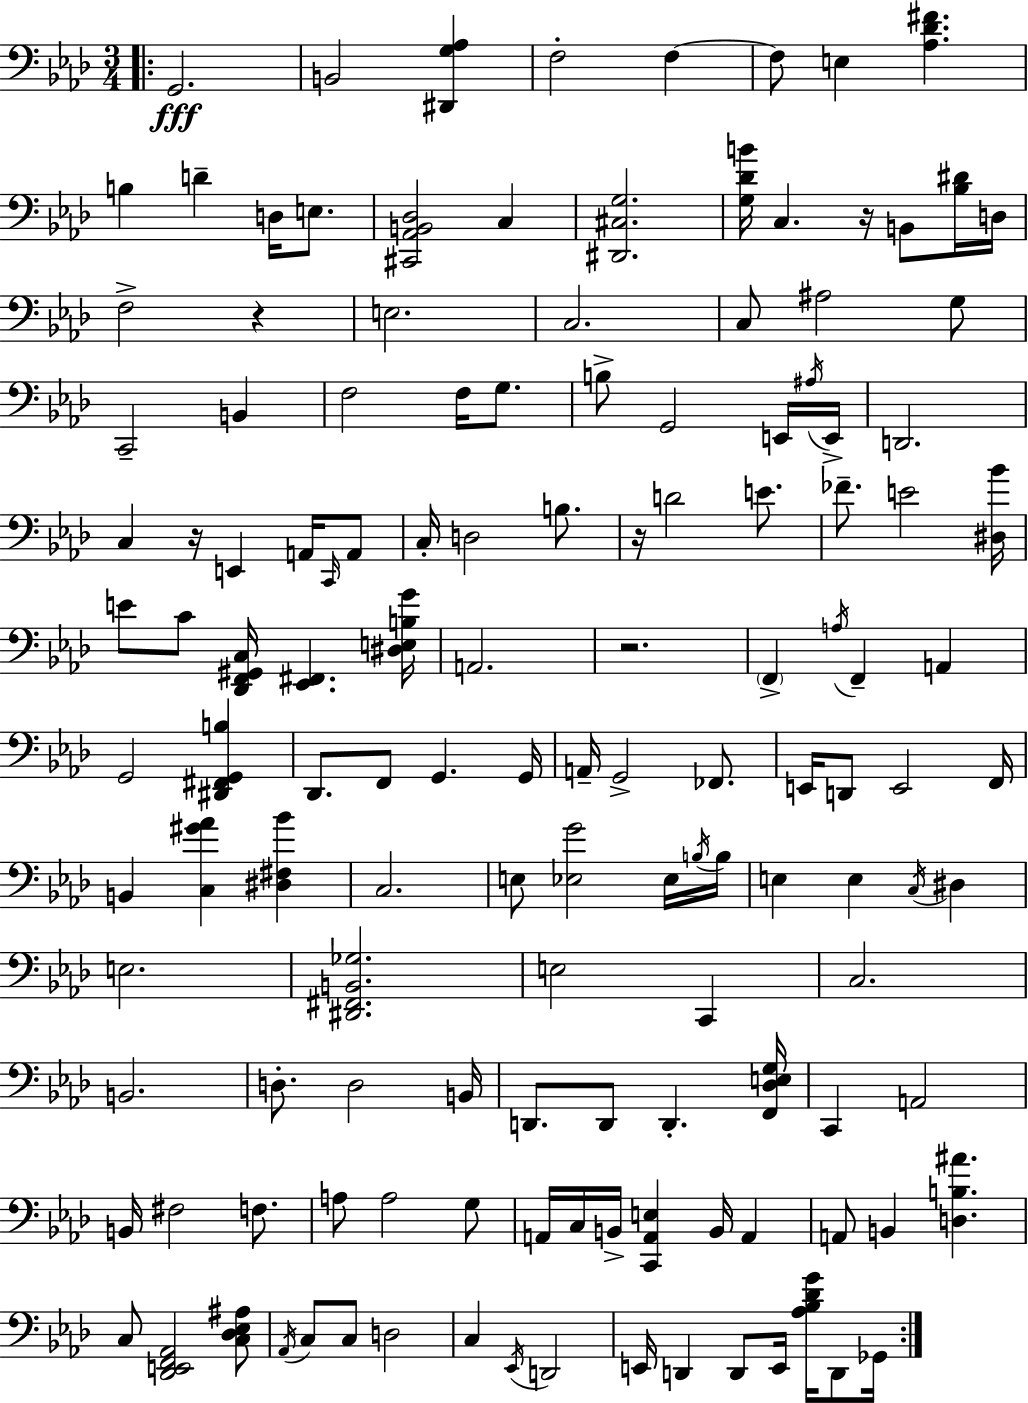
G2/h. B2/h [D#2,G3,Ab3]/q F3/h F3/q F3/e E3/q [Ab3,Db4,F#4]/q. B3/q D4/q D3/s E3/e. [C#2,Ab2,B2,Db3]/h C3/q [D#2,C#3,G3]/h. [G3,Db4,B4]/s C3/q. R/s B2/e [Bb3,D#4]/s D3/s F3/h R/q E3/h. C3/h. C3/e A#3/h G3/e C2/h B2/q F3/h F3/s G3/e. B3/e G2/h E2/s {A#3/s} E2/s D2/h. C3/q R/s E2/q A2/s {C2/s} A2/e C3/s D3/h B3/e. R/s D4/h E4/e. Fb4/e. E4/h [D#3,Bb4]/s E4/e C4/e [Db2,F2,G#2,C3]/s [Eb2,F#2]/q. [D#3,E3,B3,G4]/s A2/h. R/h. F2/q {A3/s} F2/q A2/q G2/h [D#2,F#2,G2,B3]/q Db2/e. F2/e G2/q. G2/s A2/s G2/h Fb2/e. E2/s D2/e E2/h F2/s B2/q [C3,G#4,Ab4]/q [D#3,F#3,Bb4]/q C3/h. E3/e [Eb3,G4]/h Eb3/s {B3/s} B3/s E3/q E3/q {C3/s} D#3/q E3/h. [D#2,F#2,B2,Gb3]/h. E3/h C2/q C3/h. B2/h. D3/e. D3/h B2/s D2/e. D2/e D2/q. [F2,Db3,E3,G3]/s C2/q A2/h B2/s F#3/h F3/e. A3/e A3/h G3/e A2/s C3/s B2/s [C2,A2,E3]/q B2/s A2/q A2/e B2/q [D3,B3,A#4]/q. C3/e [Db2,E2,F2,Ab2]/h [C3,Db3,Eb3,A#3]/e {Ab2/s} C3/e C3/e D3/h C3/q {Eb2/s} D2/h E2/s D2/q D2/e E2/s [Ab3,Bb3,Db4,G4]/s D2/e Gb2/s